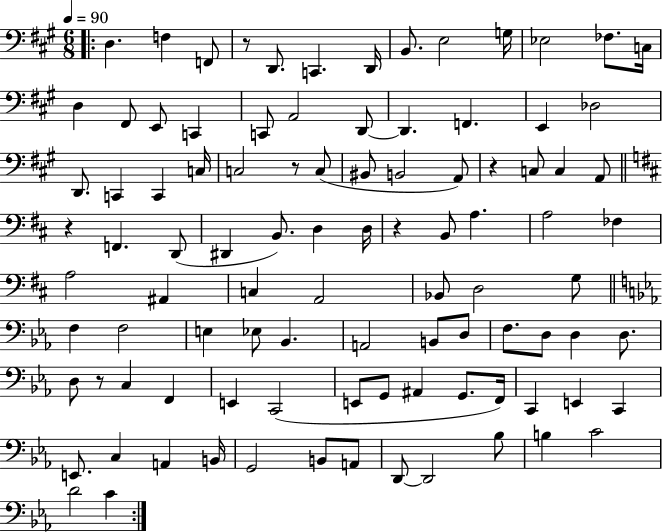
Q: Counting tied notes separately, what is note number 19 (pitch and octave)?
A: D2